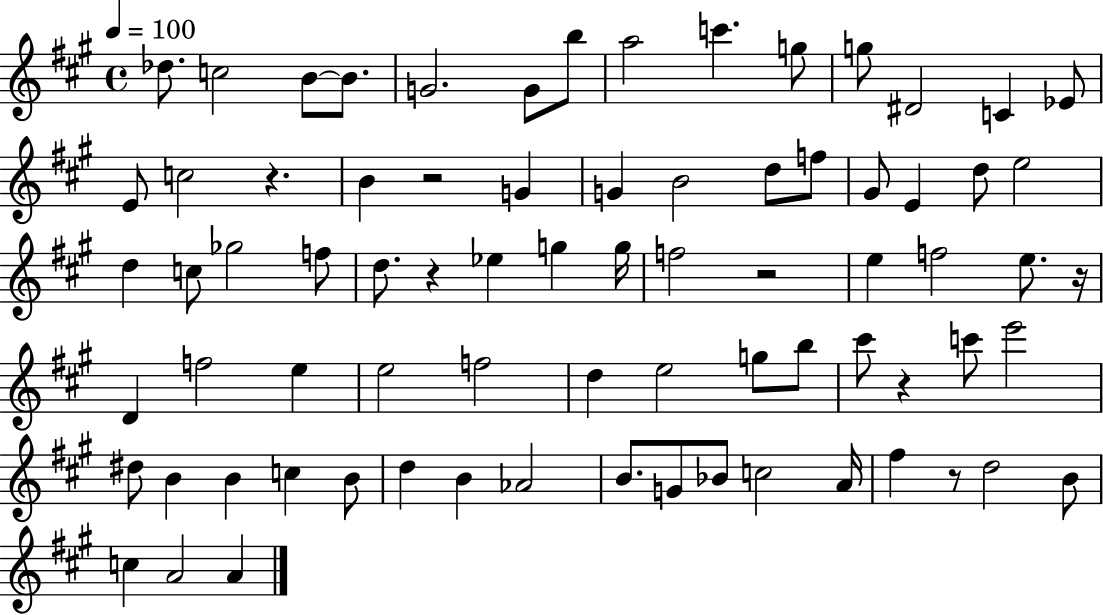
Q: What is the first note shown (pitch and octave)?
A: Db5